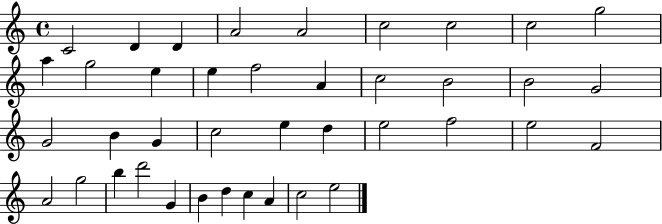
C4/h D4/q D4/q A4/h A4/h C5/h C5/h C5/h G5/h A5/q G5/h E5/q E5/q F5/h A4/q C5/h B4/h B4/h G4/h G4/h B4/q G4/q C5/h E5/q D5/q E5/h F5/h E5/h F4/h A4/h G5/h B5/q D6/h G4/q B4/q D5/q C5/q A4/q C5/h E5/h